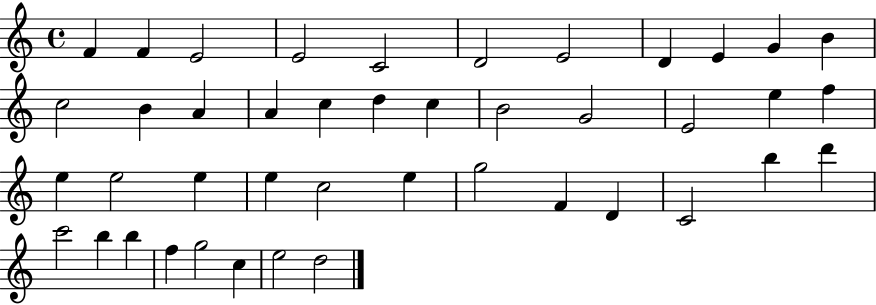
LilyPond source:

{
  \clef treble
  \time 4/4
  \defaultTimeSignature
  \key c \major
  f'4 f'4 e'2 | e'2 c'2 | d'2 e'2 | d'4 e'4 g'4 b'4 | \break c''2 b'4 a'4 | a'4 c''4 d''4 c''4 | b'2 g'2 | e'2 e''4 f''4 | \break e''4 e''2 e''4 | e''4 c''2 e''4 | g''2 f'4 d'4 | c'2 b''4 d'''4 | \break c'''2 b''4 b''4 | f''4 g''2 c''4 | e''2 d''2 | \bar "|."
}